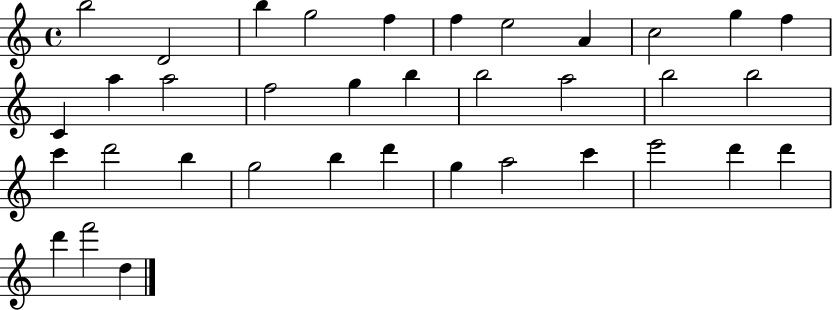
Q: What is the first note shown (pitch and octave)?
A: B5